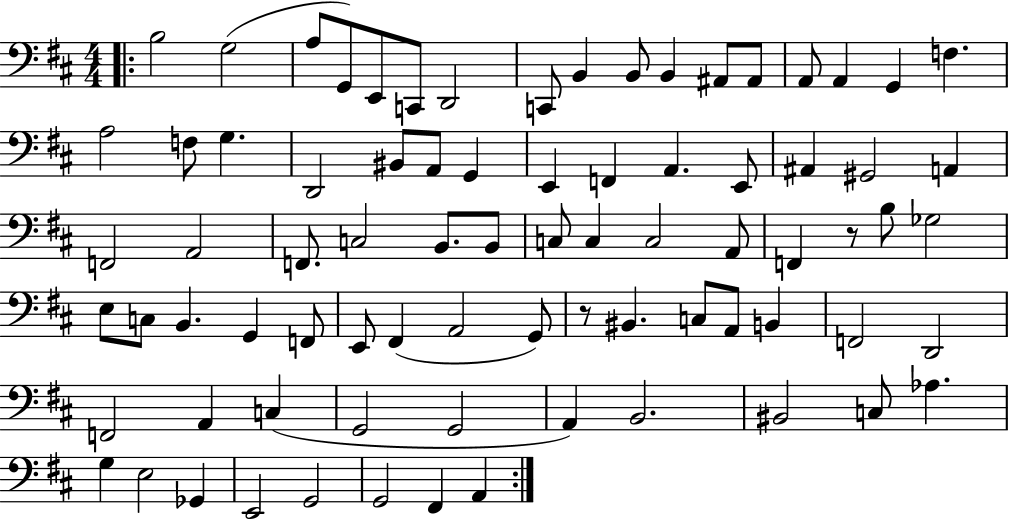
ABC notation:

X:1
T:
M:4/4
L:1/8
K:D clef=bass
|: B,4 (G,4 | A, G,,) E,, =C,, D,,4 | =C,, B,,2 B,, B,,2 ^A,, ^A,, | A,, A,,2 G,,2 =F,3 |
A,4 =F, G,3 | D,,4 ^B,, A,, G,,2 | E,,2 =F,,2 A,,3 E,, | ^A,,2 ^G,,4 =A,,2 |
=F,,4 A,,4 | =F,,3/2 =C,4 B,,3/2 B,, | =C, =C,2 =C,4 A,, | =F,,2 z B, _G,4 |
E, =C, B,,3 G,,2 =F,, | E,, (F,,2 A,,4 G,,) | z ^B,,3 =C, A,, =B,,2 | =F,,4 D,,4 |
=F,,4 A,,2 (=C,2 | G,,4 G,,4 | A,,2) B,,6 | ^B,,4 =C, _A,3 |
G,2 E,4 _G,,2 | E,,4 G,,4 | G,,4 F,,2 A,,2 :|